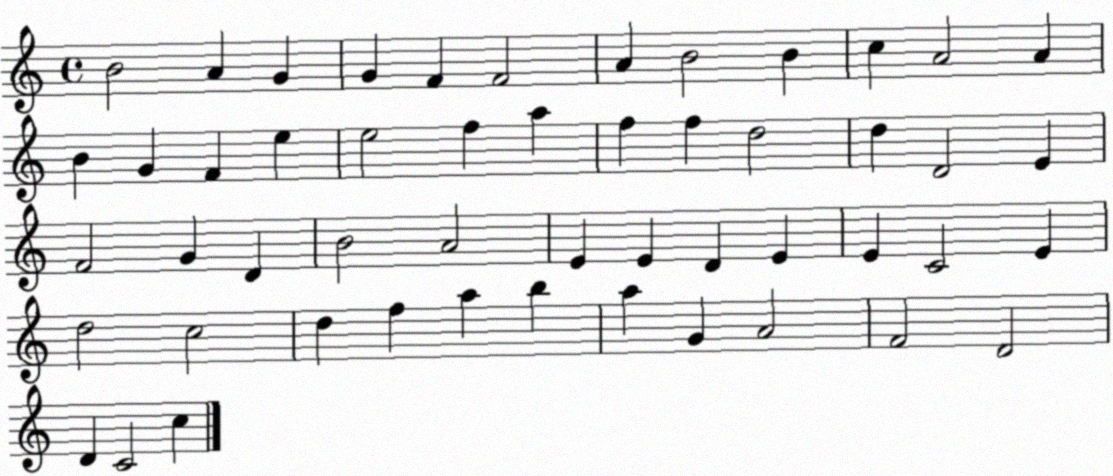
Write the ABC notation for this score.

X:1
T:
M:C
L:1/8
K:C
B4 A2 G2 | G2 F2 F4 | A2 B4 B2 | c2 A4 A2 |
B2 G2 F2 e2 | e4 f2 a2 | f2 f2 d4 | d2 D4 E2 |
F4 G2 D2 | B4 A4 | E2 E2 D2 E2 | E2 C4 E2 |
d4 c4 | d2 f2 a2 b2 | a2 G2 A4 | F4 D4 |
D2 C4 c2 |]